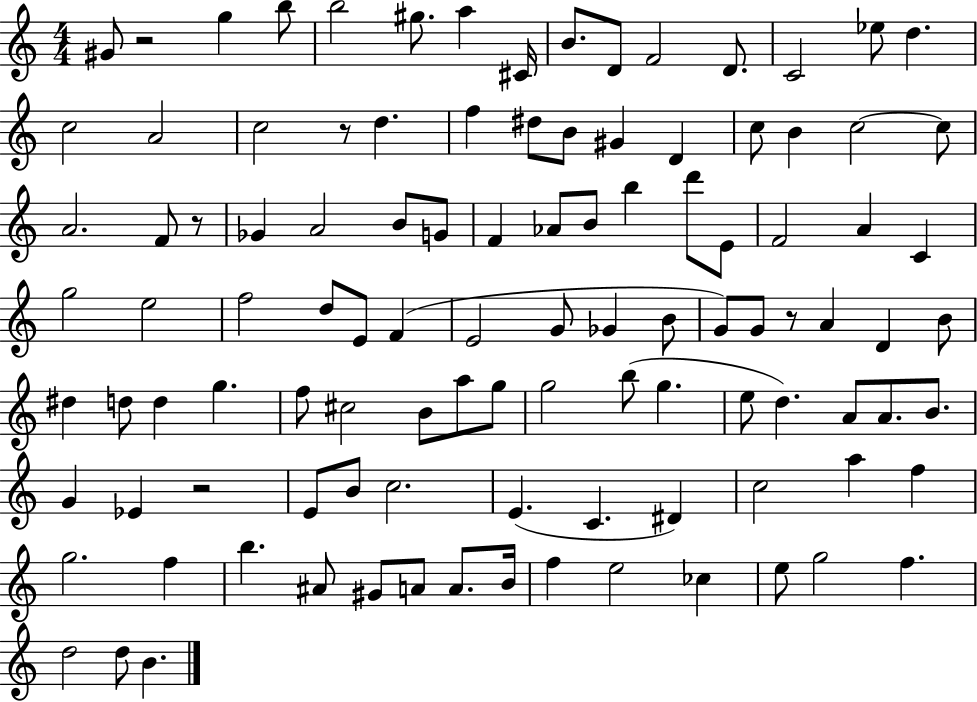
{
  \clef treble
  \numericTimeSignature
  \time 4/4
  \key c \major
  gis'8 r2 g''4 b''8 | b''2 gis''8. a''4 cis'16 | b'8. d'8 f'2 d'8. | c'2 ees''8 d''4. | \break c''2 a'2 | c''2 r8 d''4. | f''4 dis''8 b'8 gis'4 d'4 | c''8 b'4 c''2~ c''8 | \break a'2. f'8 r8 | ges'4 a'2 b'8 g'8 | f'4 aes'8 b'8 b''4 d'''8 e'8 | f'2 a'4 c'4 | \break g''2 e''2 | f''2 d''8 e'8 f'4( | e'2 g'8 ges'4 b'8 | g'8) g'8 r8 a'4 d'4 b'8 | \break dis''4 d''8 d''4 g''4. | f''8 cis''2 b'8 a''8 g''8 | g''2 b''8( g''4. | e''8 d''4.) a'8 a'8. b'8. | \break g'4 ees'4 r2 | e'8 b'8 c''2. | e'4.( c'4. dis'4) | c''2 a''4 f''4 | \break g''2. f''4 | b''4. ais'8 gis'8 a'8 a'8. b'16 | f''4 e''2 ces''4 | e''8 g''2 f''4. | \break d''2 d''8 b'4. | \bar "|."
}